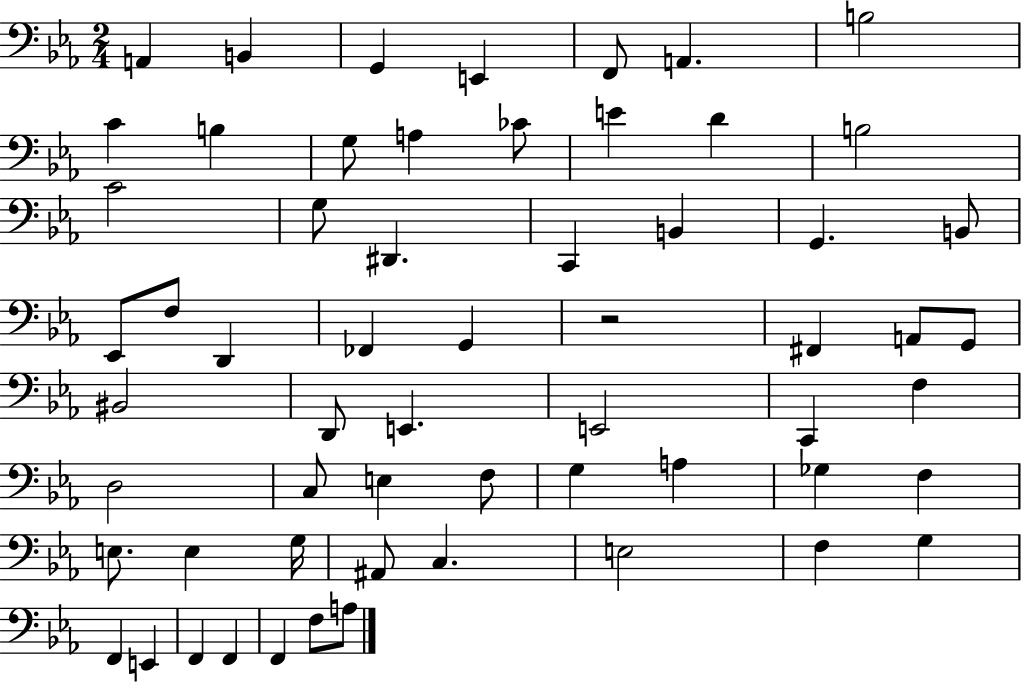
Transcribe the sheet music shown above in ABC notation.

X:1
T:
M:2/4
L:1/8
K:Eb clef=bass
=A,,2 =B,,2 | G,,2 =E,,2 | F,, =A,,3 | =B,4 |
C2 =B,2 | G, =A,2 _C | =E2 D2 | =B,4 |
C4 | G, ^D,,3 | C,,2 =B,,2 | G,,3 =B,, |
E,, F, D,,2 | _F,,2 G,,2 | z4 | ^F,,2 =A,, G,, |
^B,,4 | D,, =E,,3 | =E,,4 | C,,2 F,2 |
D,4 | C, =E,2 F, | G,2 =A,2 | _G,2 F,2 |
=E,3/2 =E,2 G,/2 | ^A,, C,3 | =E,4 | F,2 G,2 |
F,,2 =E,,2 | F,,2 F,,2 | F,,2 F, =A, |]